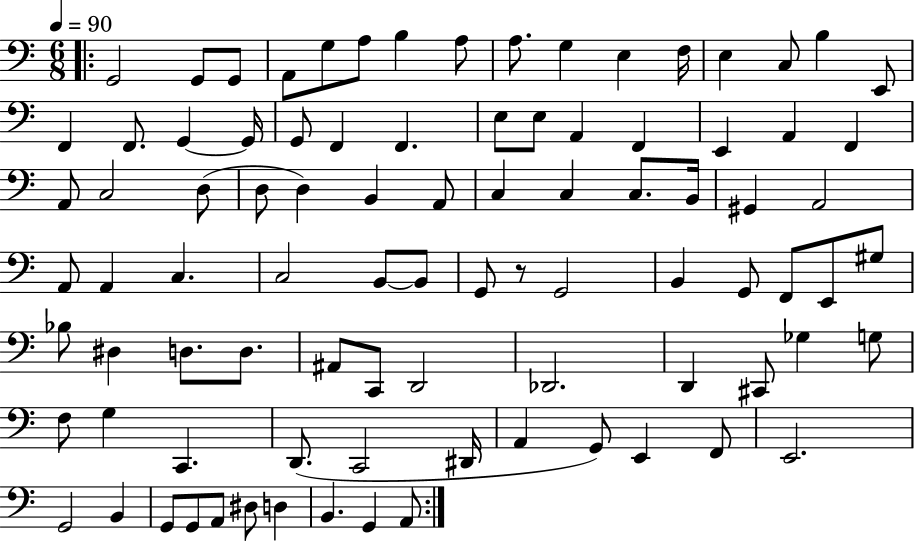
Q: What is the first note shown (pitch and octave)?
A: G2